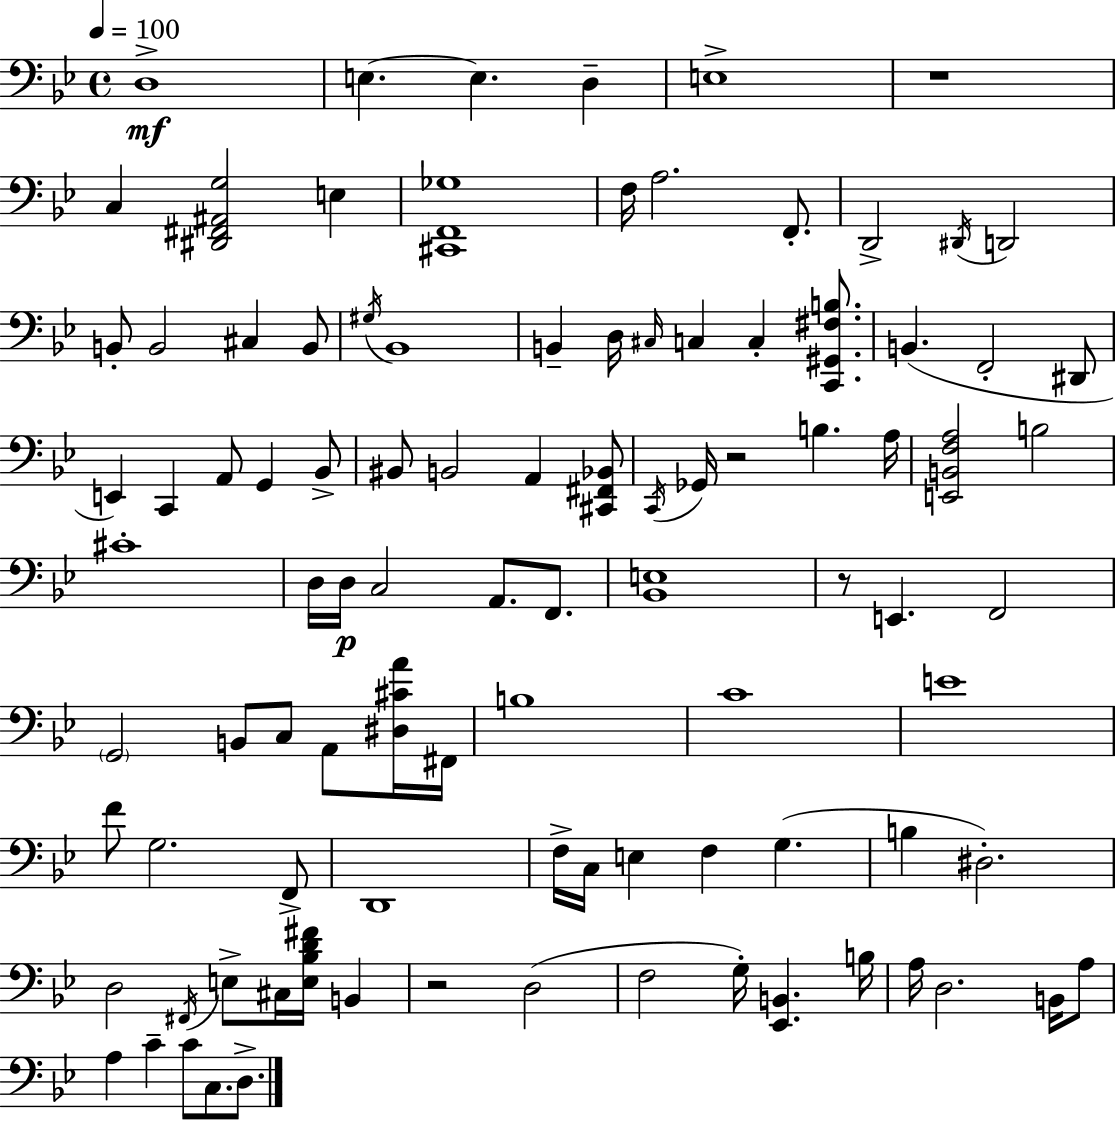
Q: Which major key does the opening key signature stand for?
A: Bb major